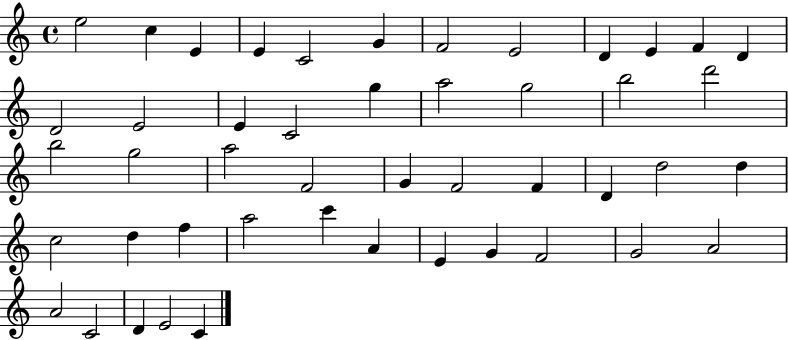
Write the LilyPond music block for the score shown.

{
  \clef treble
  \time 4/4
  \defaultTimeSignature
  \key c \major
  e''2 c''4 e'4 | e'4 c'2 g'4 | f'2 e'2 | d'4 e'4 f'4 d'4 | \break d'2 e'2 | e'4 c'2 g''4 | a''2 g''2 | b''2 d'''2 | \break b''2 g''2 | a''2 f'2 | g'4 f'2 f'4 | d'4 d''2 d''4 | \break c''2 d''4 f''4 | a''2 c'''4 a'4 | e'4 g'4 f'2 | g'2 a'2 | \break a'2 c'2 | d'4 e'2 c'4 | \bar "|."
}